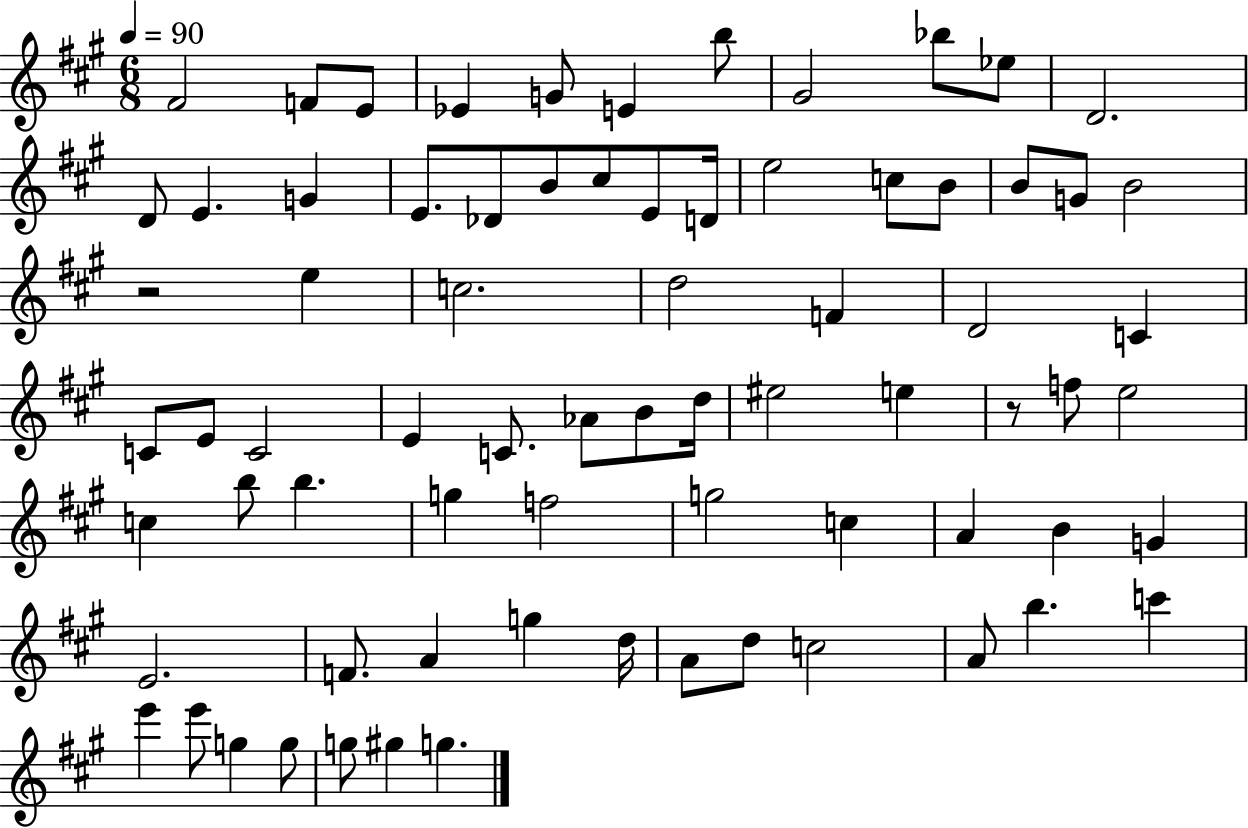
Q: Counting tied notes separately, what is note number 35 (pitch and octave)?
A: C4